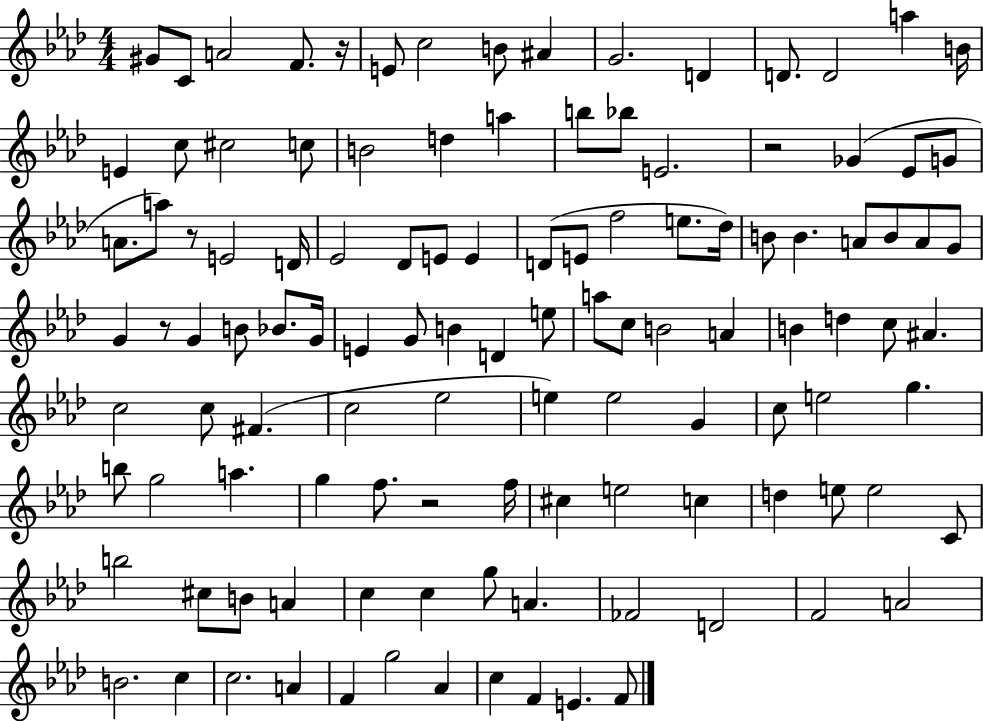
{
  \clef treble
  \numericTimeSignature
  \time 4/4
  \key aes \major
  gis'8 c'8 a'2 f'8. r16 | e'8 c''2 b'8 ais'4 | g'2. d'4 | d'8. d'2 a''4 b'16 | \break e'4 c''8 cis''2 c''8 | b'2 d''4 a''4 | b''8 bes''8 e'2. | r2 ges'4( ees'8 g'8 | \break a'8. a''8) r8 e'2 d'16 | ees'2 des'8 e'8 e'4 | d'8( e'8 f''2 e''8. des''16) | b'8 b'4. a'8 b'8 a'8 g'8 | \break g'4 r8 g'4 b'8 bes'8. g'16 | e'4 g'8 b'4 d'4 e''8 | a''8 c''8 b'2 a'4 | b'4 d''4 c''8 ais'4. | \break c''2 c''8 fis'4.( | c''2 ees''2 | e''4) e''2 g'4 | c''8 e''2 g''4. | \break b''8 g''2 a''4. | g''4 f''8. r2 f''16 | cis''4 e''2 c''4 | d''4 e''8 e''2 c'8 | \break b''2 cis''8 b'8 a'4 | c''4 c''4 g''8 a'4. | fes'2 d'2 | f'2 a'2 | \break b'2. c''4 | c''2. a'4 | f'4 g''2 aes'4 | c''4 f'4 e'4. f'8 | \break \bar "|."
}